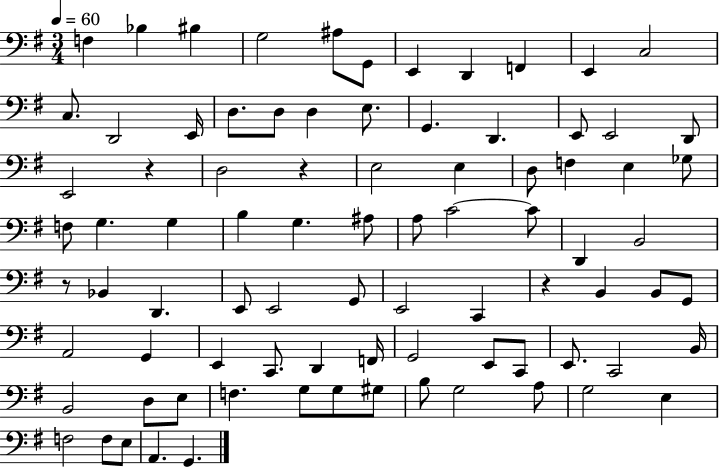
F3/q Bb3/q B#3/q G3/h A#3/e G2/e E2/q D2/q F2/q E2/q C3/h C3/e. D2/h E2/s D3/e. D3/e D3/q E3/e. G2/q. D2/q. E2/e E2/h D2/e E2/h R/q D3/h R/q E3/h E3/q D3/e F3/q E3/q Gb3/e F3/e G3/q. G3/q B3/q G3/q. A#3/e A3/e C4/h C4/e D2/q B2/h R/e Bb2/q D2/q. E2/e E2/h G2/e E2/h C2/q R/q B2/q B2/e G2/e A2/h G2/q E2/q C2/e. D2/q F2/s G2/h E2/e C2/e E2/e. C2/h B2/s B2/h D3/e E3/e F3/q. G3/e G3/e G#3/e B3/e G3/h A3/e G3/h E3/q F3/h F3/e E3/e A2/q. G2/q.